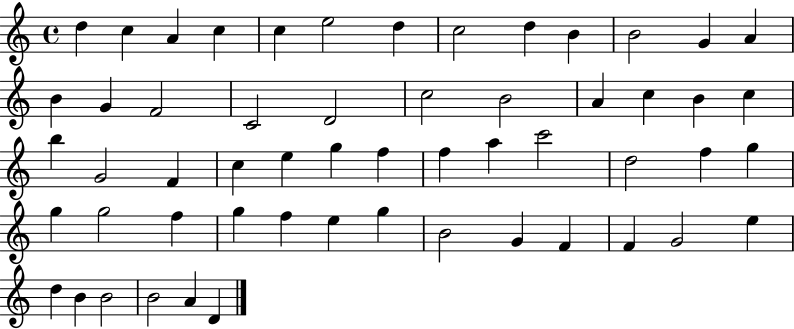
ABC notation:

X:1
T:
M:C
L:1/8
K:C
d2 c2 A2 c2 | c2 e4 d2 | c4 d2 B2 | B4 G2 A2 |
B2 G2 F4 | C4 D4 | c4 B4 | A2 c2 B2 c2 |
b2 G4 F2 | c2 e2 g2 f2 | f2 a2 c'4 | d4 f2 g2 |
g2 g4 f2 | g2 f2 e2 g2 | B4 G2 F2 | F2 G4 e2 |
d2 B2 B4 | B4 A2 D2 |]